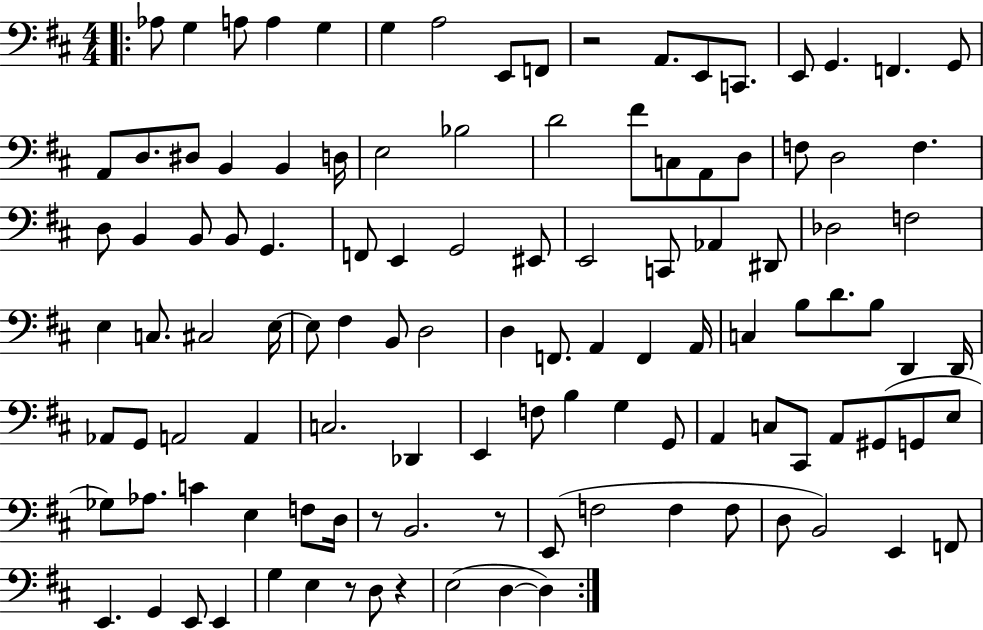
Ab3/e G3/q A3/e A3/q G3/q G3/q A3/h E2/e F2/e R/h A2/e. E2/e C2/e. E2/e G2/q. F2/q. G2/e A2/e D3/e. D#3/e B2/q B2/q D3/s E3/h Bb3/h D4/h F#4/e C3/e A2/e D3/e F3/e D3/h F3/q. D3/e B2/q B2/e B2/e G2/q. F2/e E2/q G2/h E#2/e E2/h C2/e Ab2/q D#2/e Db3/h F3/h E3/q C3/e. C#3/h E3/s E3/e F#3/q B2/e D3/h D3/q F2/e. A2/q F2/q A2/s C3/q B3/e D4/e. B3/e D2/q D2/s Ab2/e G2/e A2/h A2/q C3/h. Db2/q E2/q F3/e B3/q G3/q G2/e A2/q C3/e C#2/e A2/e G#2/e G2/e E3/e Gb3/e Ab3/e. C4/q E3/q F3/e D3/s R/e B2/h. R/e E2/e F3/h F3/q F3/e D3/e B2/h E2/q F2/e E2/q. G2/q E2/e E2/q G3/q E3/q R/e D3/e R/q E3/h D3/q D3/q